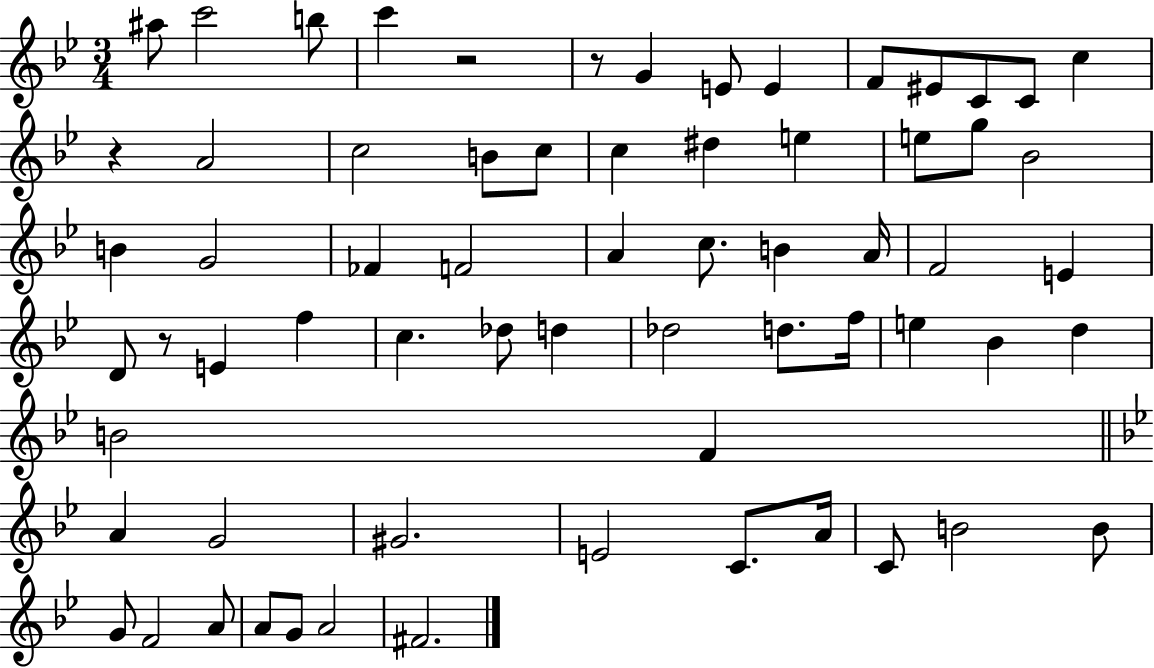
{
  \clef treble
  \numericTimeSignature
  \time 3/4
  \key bes \major
  ais''8 c'''2 b''8 | c'''4 r2 | r8 g'4 e'8 e'4 | f'8 eis'8 c'8 c'8 c''4 | \break r4 a'2 | c''2 b'8 c''8 | c''4 dis''4 e''4 | e''8 g''8 bes'2 | \break b'4 g'2 | fes'4 f'2 | a'4 c''8. b'4 a'16 | f'2 e'4 | \break d'8 r8 e'4 f''4 | c''4. des''8 d''4 | des''2 d''8. f''16 | e''4 bes'4 d''4 | \break b'2 f'4 | \bar "||" \break \key bes \major a'4 g'2 | gis'2. | e'2 c'8. a'16 | c'8 b'2 b'8 | \break g'8 f'2 a'8 | a'8 g'8 a'2 | fis'2. | \bar "|."
}